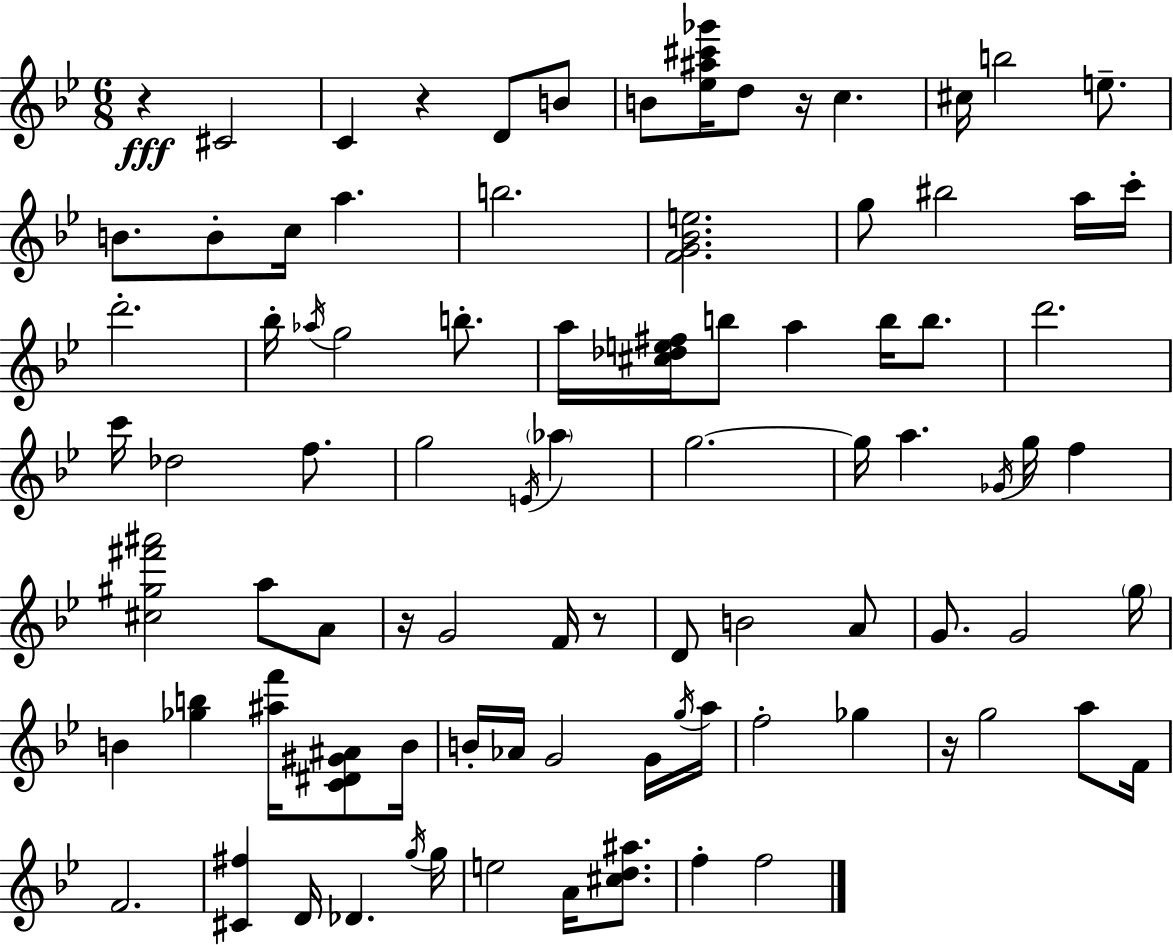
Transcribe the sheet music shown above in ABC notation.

X:1
T:
M:6/8
L:1/8
K:Gm
!fff!z2 ^C4 | C2 z2 D =B | =B [e^a^c'_g']/2 d z/2 =c3 | ^c/2 =b4 !tenuto!=e3/2 |
=B3/2 .=B c/2 a3 | =b6 | [FGB=e]6 | g ^b4 a/2 .c'/2 |
.d'6 | .b/2 {/_a/2} g4 .=b3/2 | a/2 [^c_d=e^f]/2 =b a2 =b/2 =b3/2 | d'6 |
c'/2 _d4 f3/2 | g4 {/=E/2} _a2 | g6- | g/2 a3 {/_G/2} =g/2 f2 |
[^c^g^f'^a']4 =a =A | z/2 G4 F/2 z | D =B4 A | G3/2 G4 g/2 |
=B2 [_g=b]2 [^af']/2 [C^D^G^A] =B/2 | .=B/2 _A/2 G4 G/2 {/g/2} =a/2 | .f4 _g2 | z/2 g4 a F/2 |
F6 | [^C^f]2 D/2 _D3 {/g/2} g/2 | =e4 A/2 [^cd^a]3/2 | .f2 f4 |]